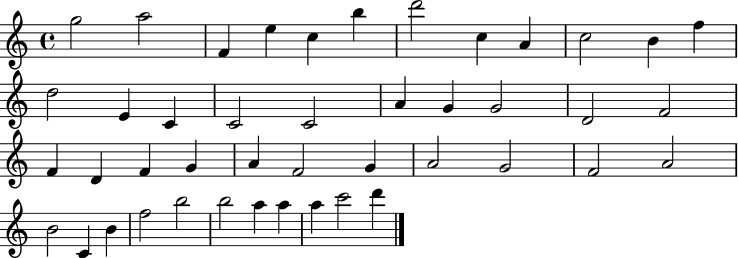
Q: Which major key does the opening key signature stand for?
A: C major